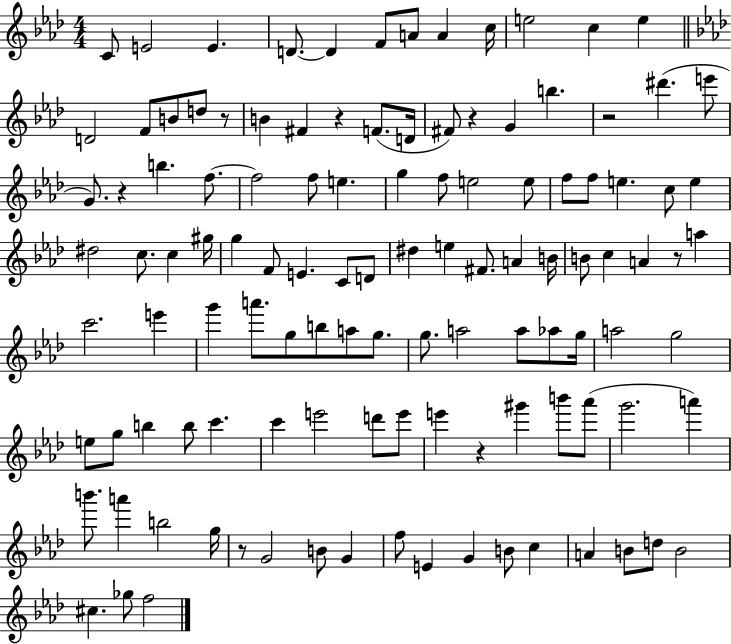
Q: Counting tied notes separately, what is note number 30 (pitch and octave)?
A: F5